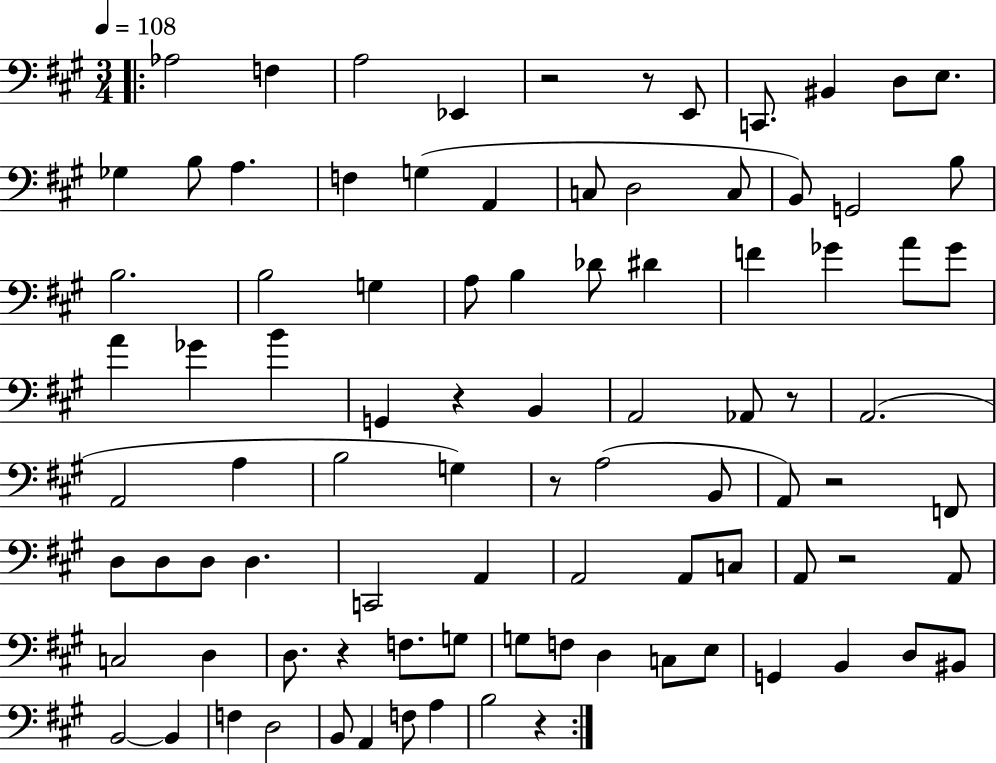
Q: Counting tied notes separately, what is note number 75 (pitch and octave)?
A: B2